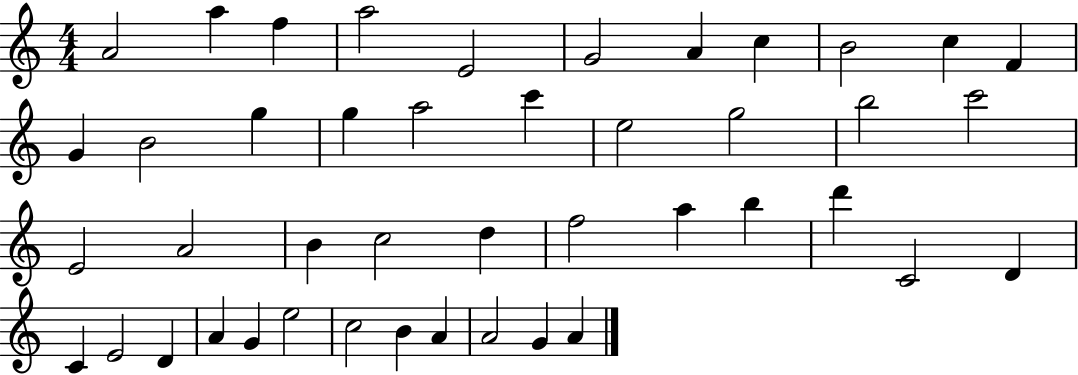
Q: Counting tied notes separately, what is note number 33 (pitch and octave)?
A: C4